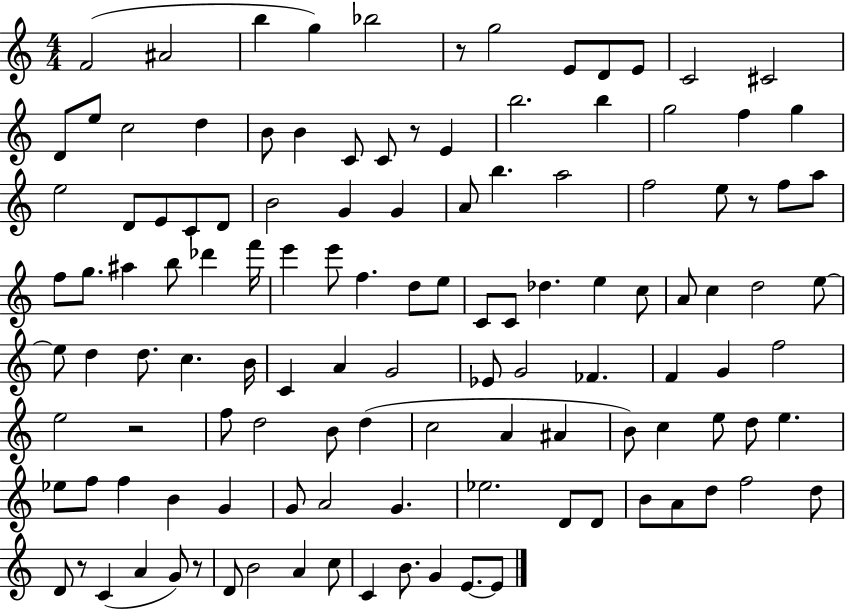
{
  \clef treble
  \numericTimeSignature
  \time 4/4
  \key c \major
  f'2( ais'2 | b''4 g''4) bes''2 | r8 g''2 e'8 d'8 e'8 | c'2 cis'2 | \break d'8 e''8 c''2 d''4 | b'8 b'4 c'8 c'8 r8 e'4 | b''2. b''4 | g''2 f''4 g''4 | \break e''2 d'8 e'8 c'8 d'8 | b'2 g'4 g'4 | a'8 b''4. a''2 | f''2 e''8 r8 f''8 a''8 | \break f''8 g''8. ais''4 b''8 des'''4 f'''16 | e'''4 e'''8 f''4. d''8 e''8 | c'8 c'8 des''4. e''4 c''8 | a'8 c''4 d''2 e''8~ | \break e''8 d''4 d''8. c''4. b'16 | c'4 a'4 g'2 | ees'8 g'2 fes'4. | f'4 g'4 f''2 | \break e''2 r2 | f''8 d''2 b'8 d''4( | c''2 a'4 ais'4 | b'8) c''4 e''8 d''8 e''4. | \break ees''8 f''8 f''4 b'4 g'4 | g'8 a'2 g'4. | ees''2. d'8 d'8 | b'8 a'8 d''8 f''2 d''8 | \break d'8 r8 c'4( a'4 g'8) r8 | d'8 b'2 a'4 c''8 | c'4 b'8. g'4 e'8.~ e'8 | \bar "|."
}